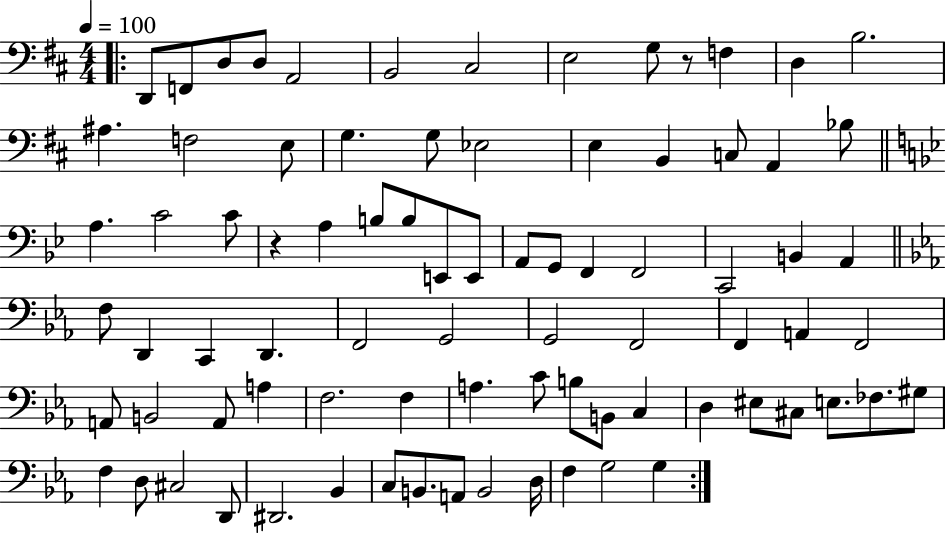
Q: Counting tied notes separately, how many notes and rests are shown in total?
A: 82